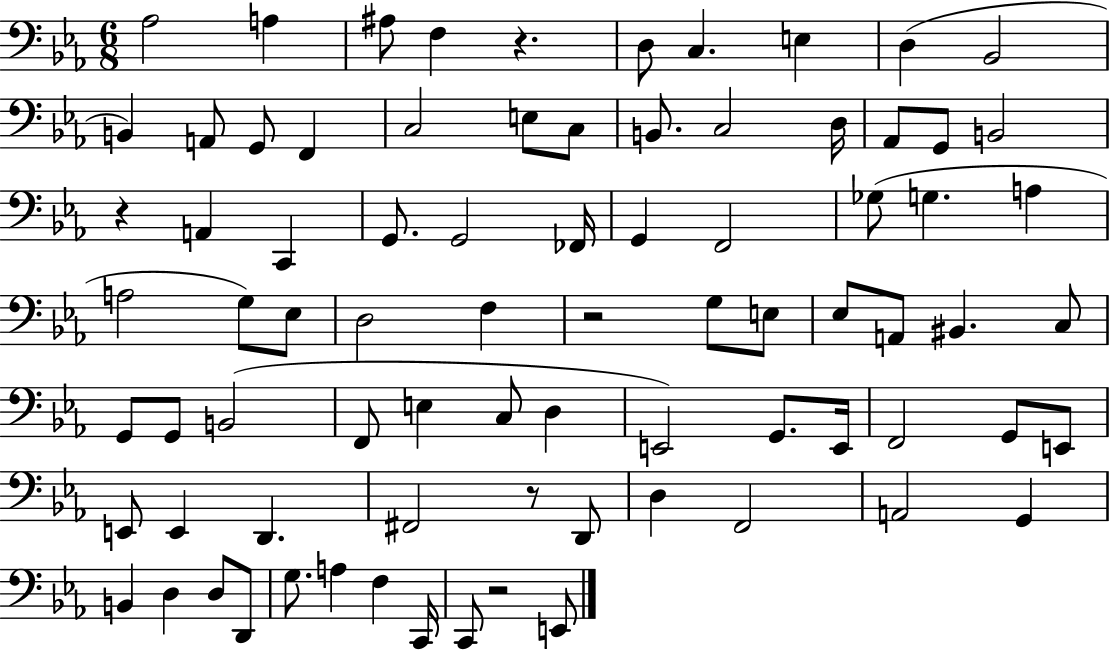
Ab3/h A3/q A#3/e F3/q R/q. D3/e C3/q. E3/q D3/q Bb2/h B2/q A2/e G2/e F2/q C3/h E3/e C3/e B2/e. C3/h D3/s Ab2/e G2/e B2/h R/q A2/q C2/q G2/e. G2/h Fb2/s G2/q F2/h Gb3/e G3/q. A3/q A3/h G3/e Eb3/e D3/h F3/q R/h G3/e E3/e Eb3/e A2/e B#2/q. C3/e G2/e G2/e B2/h F2/e E3/q C3/e D3/q E2/h G2/e. E2/s F2/h G2/e E2/e E2/e E2/q D2/q. F#2/h R/e D2/e D3/q F2/h A2/h G2/q B2/q D3/q D3/e D2/e G3/e. A3/q F3/q C2/s C2/e R/h E2/e